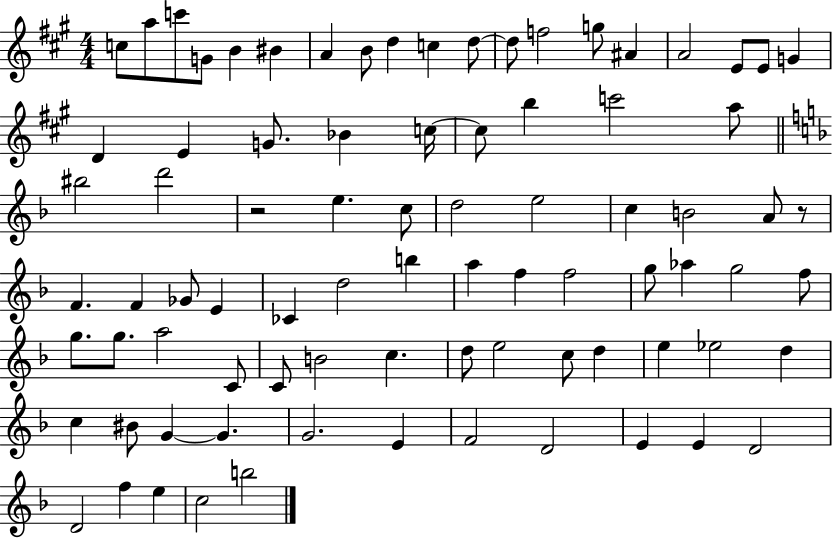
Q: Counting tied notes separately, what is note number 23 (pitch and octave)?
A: Bb4